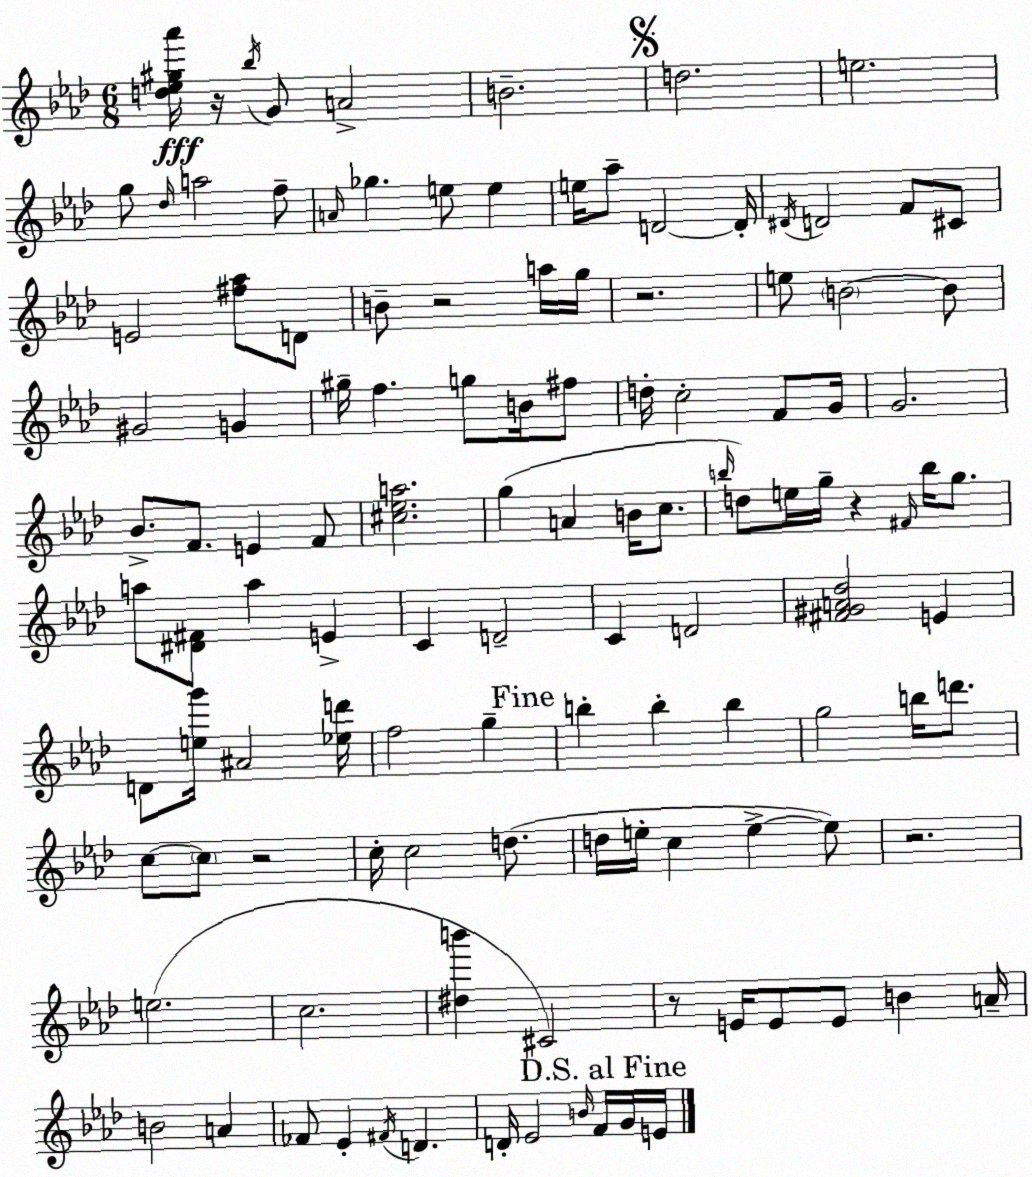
X:1
T:
M:6/8
L:1/8
K:Fm
!fff![=de^ga']/2 z/2 {/b/2} =G !accent!=A4 | !tenuto!=B6 !segno!| =d6 | =e6 |
g {d/2} =a4 !tenuto!f | {=A/2} _g3 =e =e2 | =e/2 !tenuto!a =D4- .=D/2 | {/^D/2} =D4 F ^C |
=E4 [^fa] =D | !tenuto!=B z4 =a/2 g/2 | z6 | =e =B4- =B |
^G4 =G2 | !tenuto!^g/2 f3 =g =B/2 ^f | .=d/2 .c4 F G/2 | G6 |
!accent!B3/2 F3/2 =E2 F | [^ce=a]6 | (g2 =A2 =B/2 c3/2 | {=b/2} =d) =e/2 !tenuto!g/2 z2 {^F/2} =b/2 g3/2 |
=a [^D^F] =a2 !accent!=E2 | C2 !tenuto!=D4 | C2 =D4 | [^F^G=Ad]4 =E2 |
=D [=eg']/2 ^A4 [_e=d']/2 | f4 !tenuto!g2 "^Fine"| .=b2 .=b2 =b2 | g4 =b/2 =d'3/2 |
c- c z4 | .c/2 c4 (=d3/2 | =d/2 .=e/2 c2 !accent!=e2- =e) | z6 |
(=e6 | c6 | [^d=b']2 ^C4) | z =E/2 =E =E =B2 !tenuto!=A/2 |
=B4 =A2 | _F .E2 {/^F/2} =D3 | .=D/2 E4 {=B/2} F/2 G/2 =E/2 "^D.S. al Fine"|]